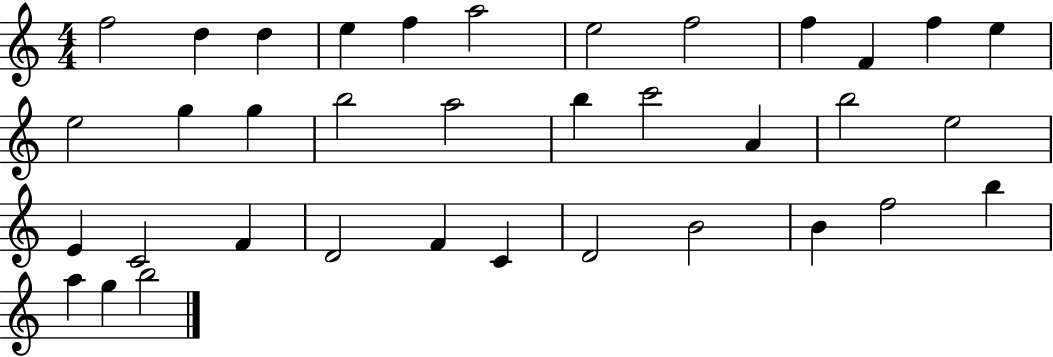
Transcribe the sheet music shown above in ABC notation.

X:1
T:
M:4/4
L:1/8
K:C
f4 d2 d2 | e2 f2 a4 | e4 f4 | f2 F2 f2 e2 |
e4 g2 g2 | b4 a4 | b2 c'4 A2 | b4 e4 |
E2 C4 F2 | D4 F2 C2 | D4 B4 | B2 f4 b2 |
a2 g2 b4 |]